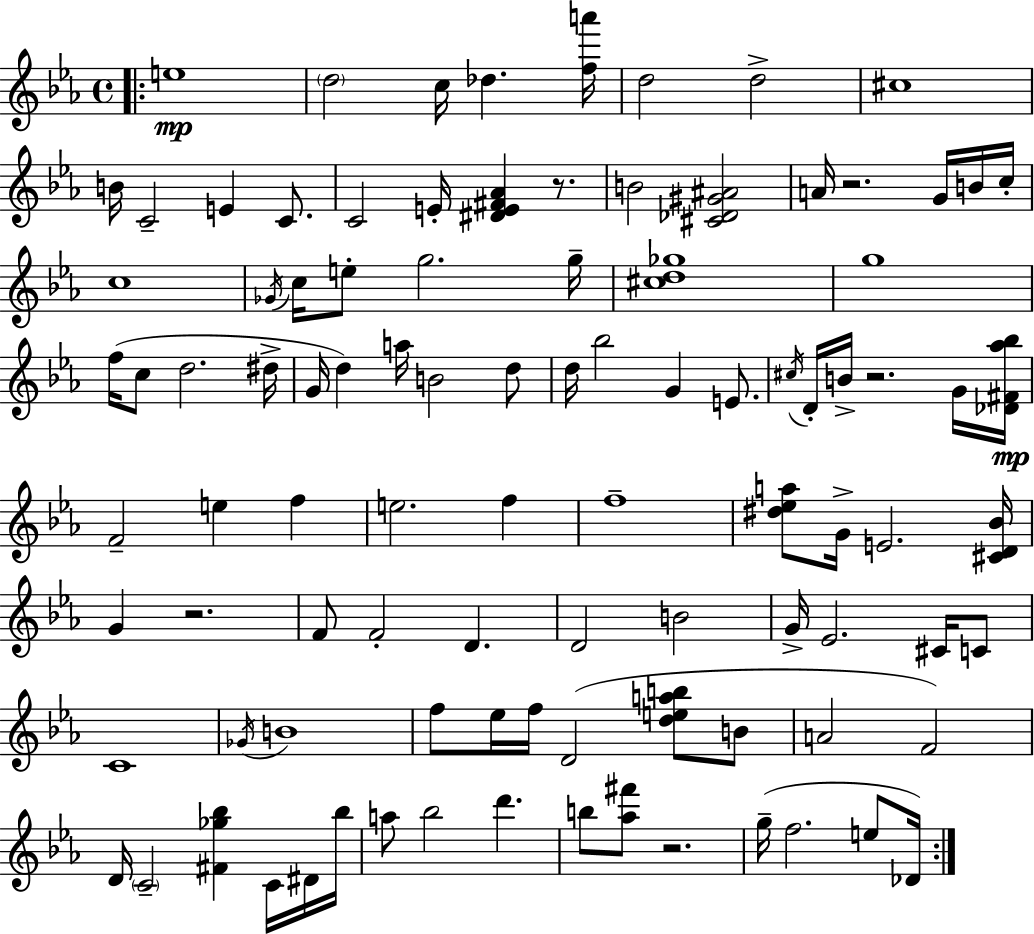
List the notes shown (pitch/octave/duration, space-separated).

E5/w D5/h C5/s Db5/q. [F5,A6]/s D5/h D5/h C#5/w B4/s C4/h E4/q C4/e. C4/h E4/s [D#4,E4,F#4,Ab4]/q R/e. B4/h [C#4,Db4,G#4,A#4]/h A4/s R/h. G4/s B4/s C5/s C5/w {Gb4/s} C5/s E5/e G5/h. G5/s [C#5,D5,Gb5]/w G5/w F5/s C5/e D5/h. D#5/s G4/s D5/q A5/s B4/h D5/e D5/s Bb5/h G4/q E4/e. {C#5/s} D4/s B4/s R/h. G4/s [Db4,F#4,Ab5,Bb5]/s F4/h E5/q F5/q E5/h. F5/q F5/w [D#5,Eb5,A5]/e G4/s E4/h. [C#4,D4,Bb4]/s G4/q R/h. F4/e F4/h D4/q. D4/h B4/h G4/s Eb4/h. C#4/s C4/e C4/w {Gb4/s} B4/w F5/e Eb5/s F5/s D4/h [D5,E5,A5,B5]/e B4/e A4/h F4/h D4/s C4/h [F#4,Gb5,Bb5]/q C4/s D#4/s Bb5/s A5/e Bb5/h D6/q. B5/e [Ab5,F#6]/e R/h. G5/s F5/h. E5/e Db4/s